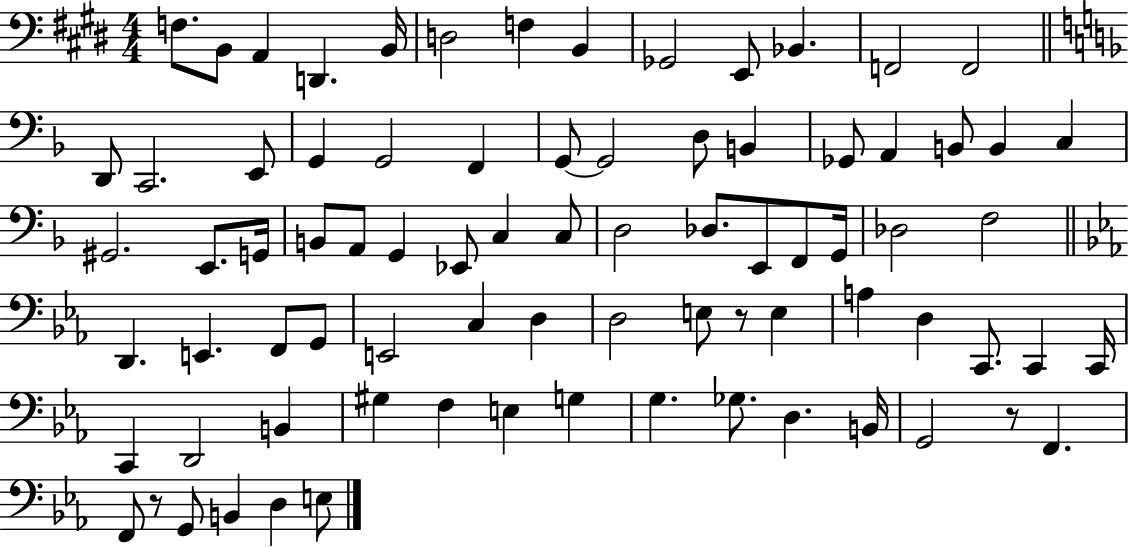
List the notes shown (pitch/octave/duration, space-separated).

F3/e. B2/e A2/q D2/q. B2/s D3/h F3/q B2/q Gb2/h E2/e Bb2/q. F2/h F2/h D2/e C2/h. E2/e G2/q G2/h F2/q G2/e G2/h D3/e B2/q Gb2/e A2/q B2/e B2/q C3/q G#2/h. E2/e. G2/s B2/e A2/e G2/q Eb2/e C3/q C3/e D3/h Db3/e. E2/e F2/e G2/s Db3/h F3/h D2/q. E2/q. F2/e G2/e E2/h C3/q D3/q D3/h E3/e R/e E3/q A3/q D3/q C2/e. C2/q C2/s C2/q D2/h B2/q G#3/q F3/q E3/q G3/q G3/q. Gb3/e. D3/q. B2/s G2/h R/e F2/q. F2/e R/e G2/e B2/q D3/q E3/e